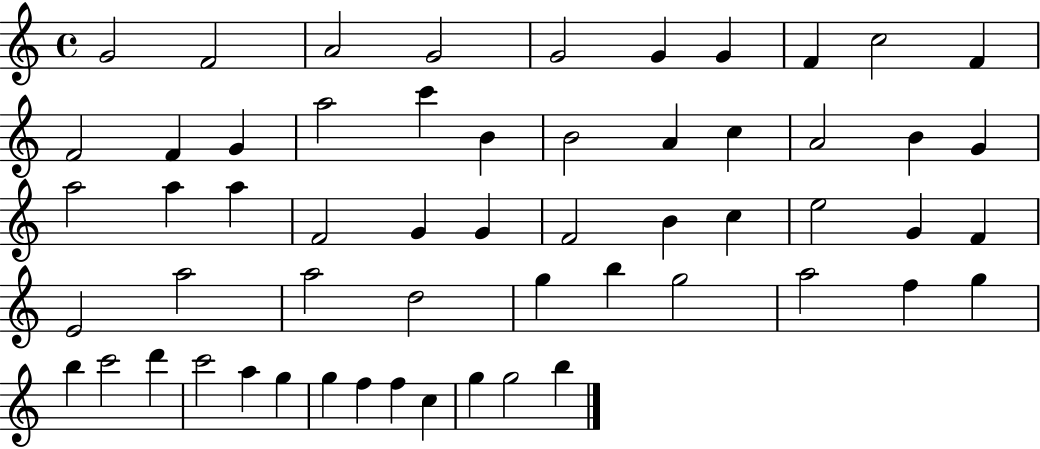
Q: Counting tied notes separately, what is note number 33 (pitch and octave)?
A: G4